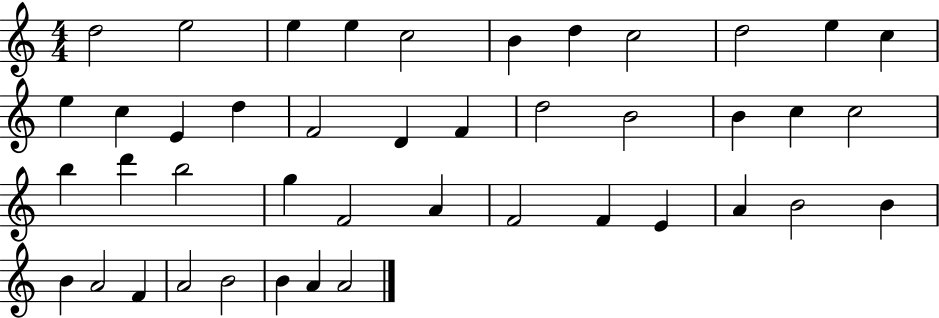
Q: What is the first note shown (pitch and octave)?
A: D5